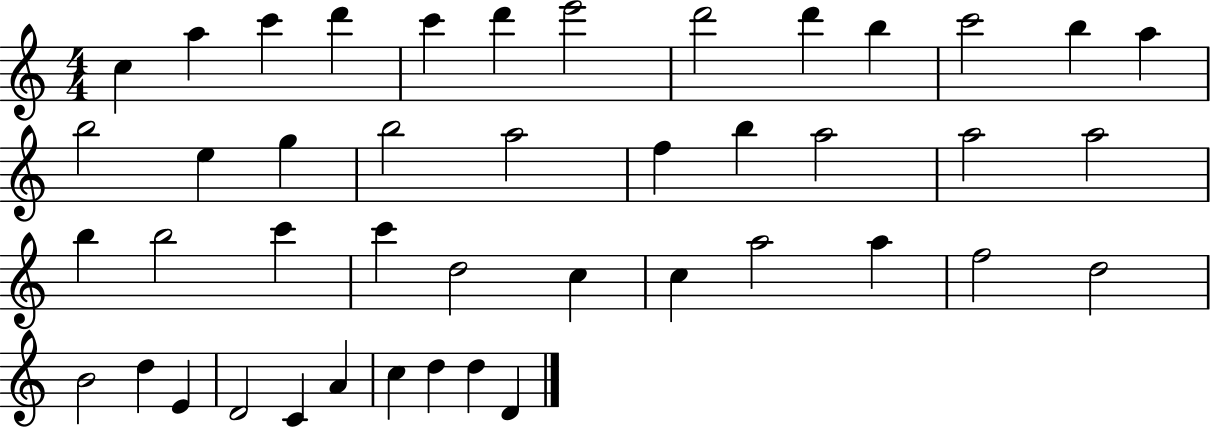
C5/q A5/q C6/q D6/q C6/q D6/q E6/h D6/h D6/q B5/q C6/h B5/q A5/q B5/h E5/q G5/q B5/h A5/h F5/q B5/q A5/h A5/h A5/h B5/q B5/h C6/q C6/q D5/h C5/q C5/q A5/h A5/q F5/h D5/h B4/h D5/q E4/q D4/h C4/q A4/q C5/q D5/q D5/q D4/q